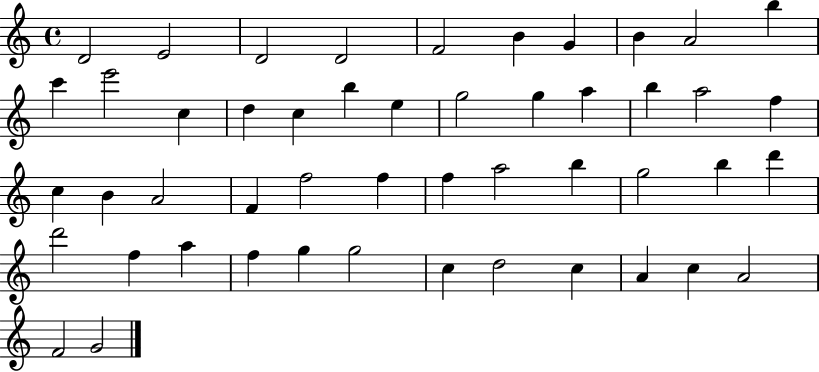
X:1
T:
M:C
L:1/8
K:C
D4 E4 | D4 D4 | F4 B2 G2 | B2 A4 b2 |
c'2 e'4 c2 | d2 c2 b2 e2 | g4 g2 a2 | b2 a4 f2 |
c2 B2 A4 | F2 f4 f2 | f2 a4 b2 | g4 b2 d'2 |
d'4 f2 a2 | f2 g2 g4 | c2 d4 c2 | A2 c2 A4 |
F4 G4 |]